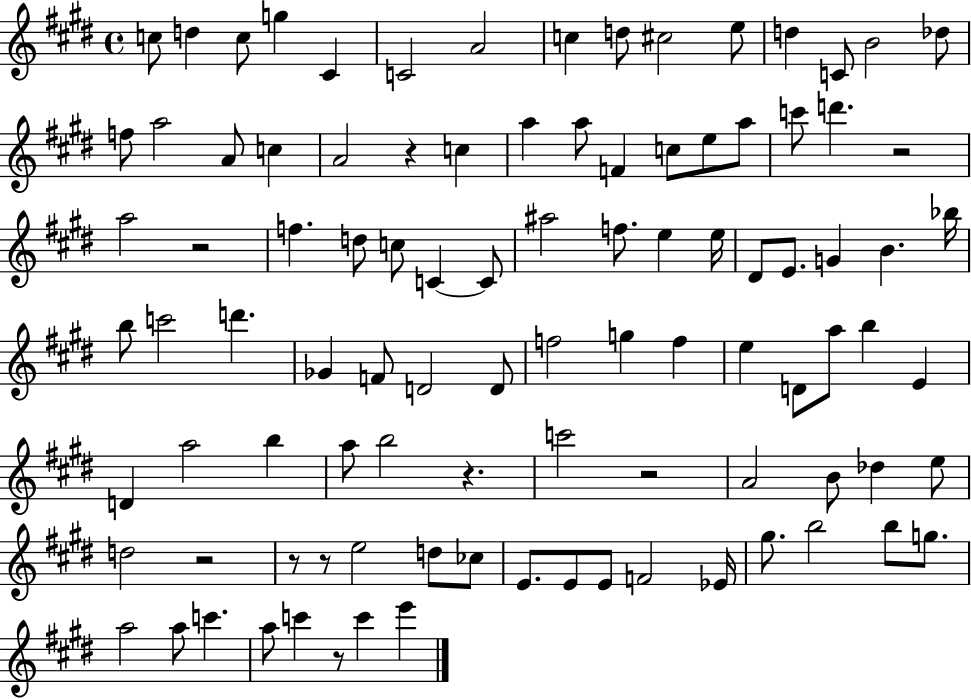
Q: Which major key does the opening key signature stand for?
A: E major